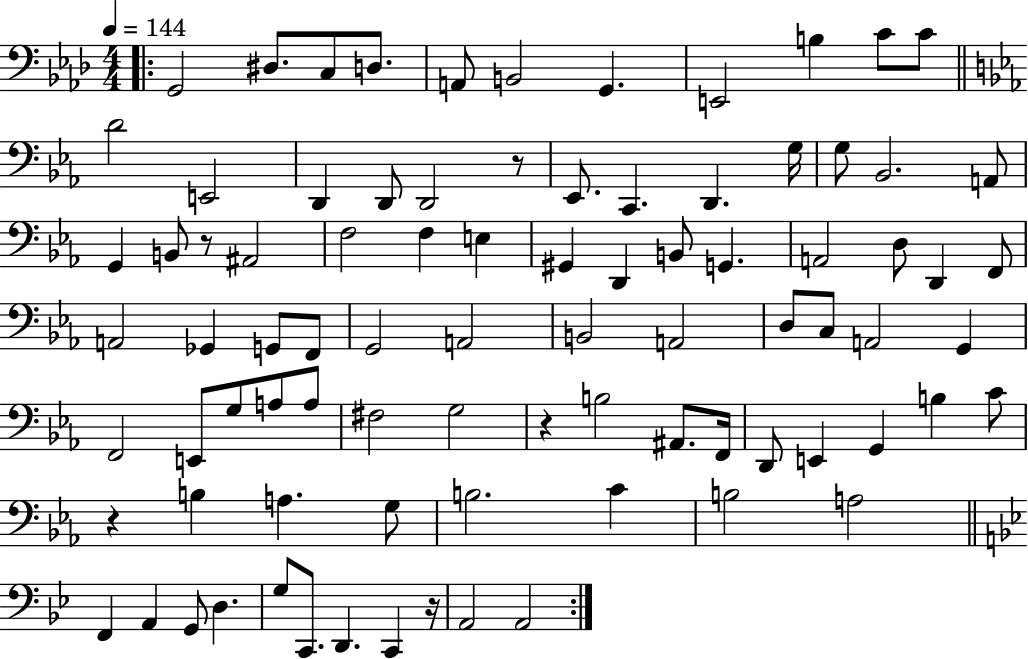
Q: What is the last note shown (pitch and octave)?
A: A2